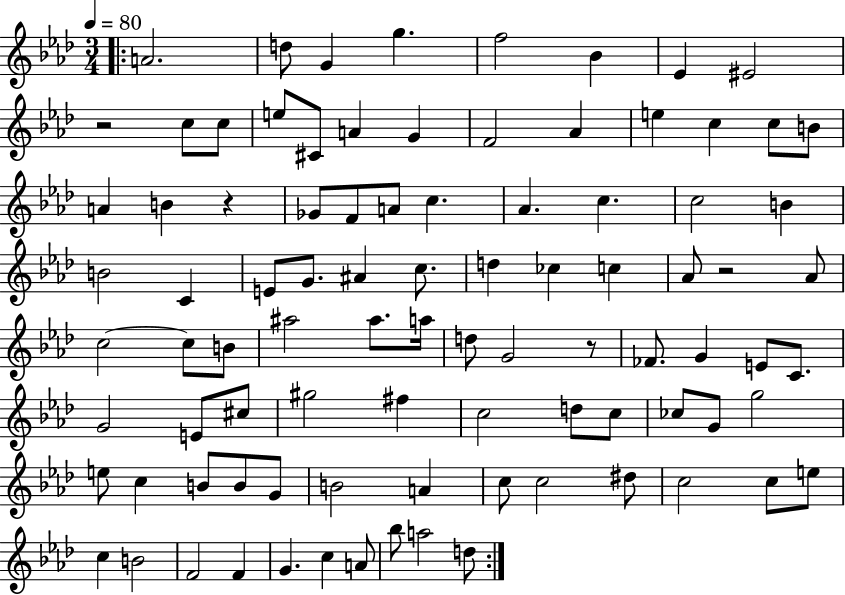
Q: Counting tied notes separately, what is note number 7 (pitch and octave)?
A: Eb4